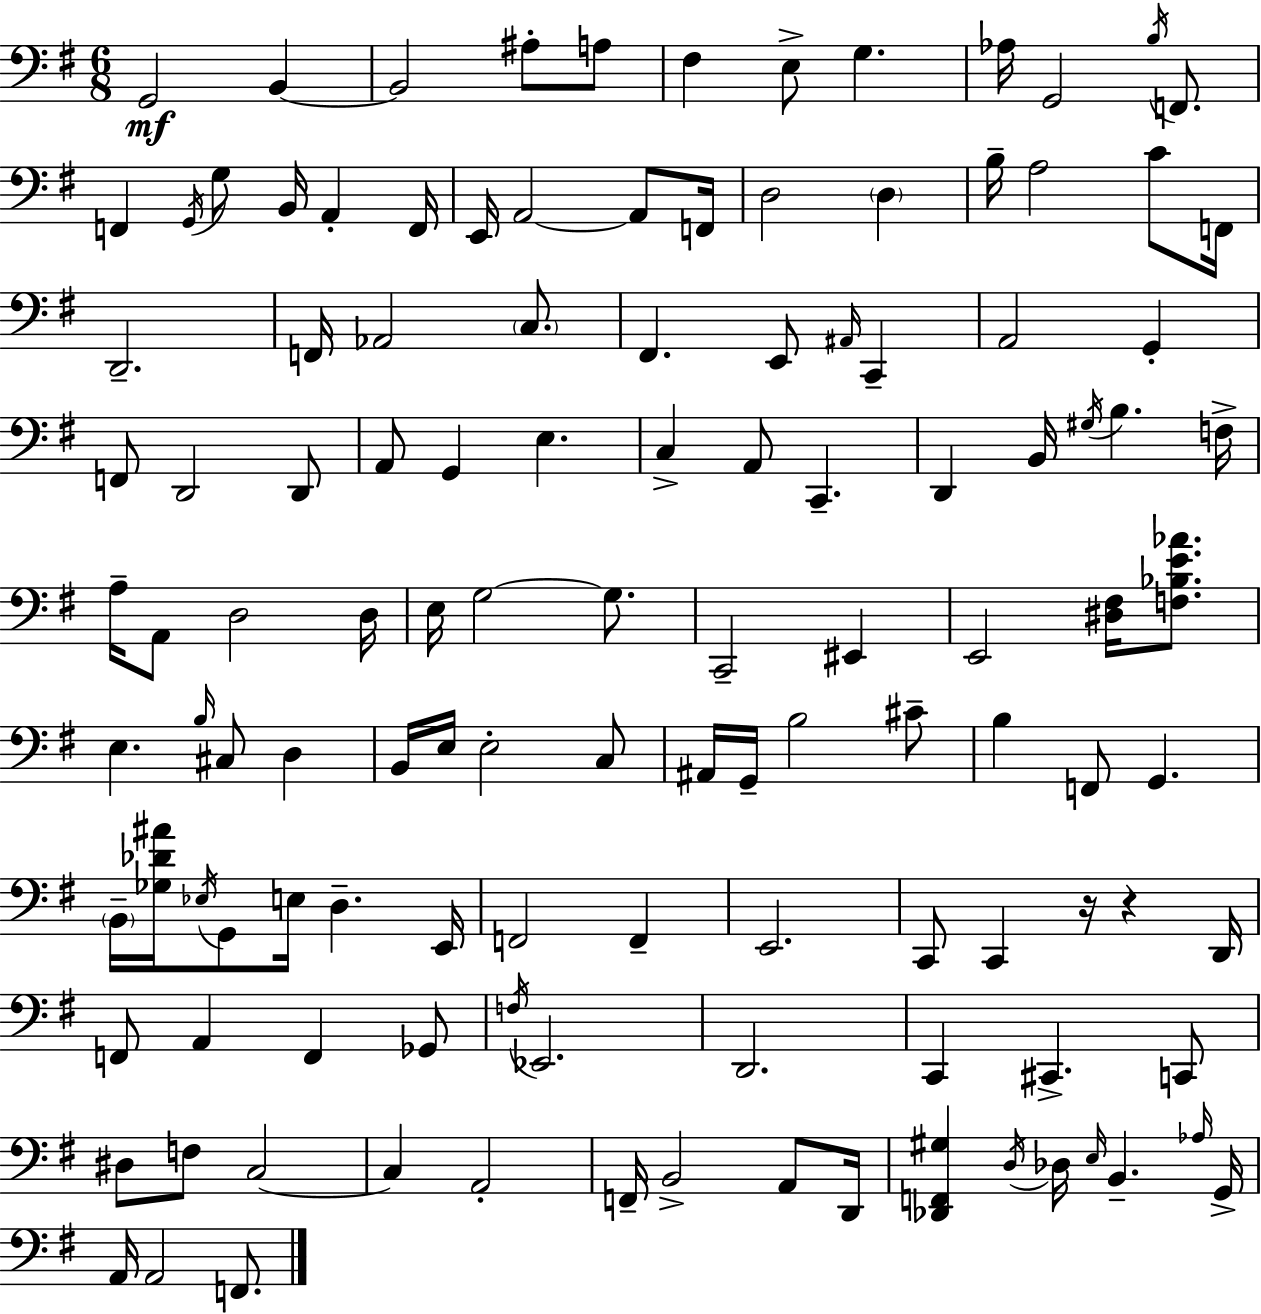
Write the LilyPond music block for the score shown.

{
  \clef bass
  \numericTimeSignature
  \time 6/8
  \key e \minor
  g,2\mf b,4~ | b,2 ais8-. a8 | fis4 e8-> g4. | aes16 g,2 \acciaccatura { b16 } f,8. | \break f,4 \acciaccatura { g,16 } g8 b,16 a,4-. f,16 | e,16 a,2~ a,8 f,16 | d2 \parenthesize d4 | b16-- a2 c'8 f,16 | \break d,2.-- | f,16 aes,2 \parenthesize c8. | fis,4. e,8 \grace { ais,16 } c,4-- | a,2 g,4-. | \break f,8 d,2 d,8 | a,8 g,4 e4. | c4-> a,8 c,4.-- | d,4 b,16 \acciaccatura { gis16 } b4. f16-> | \break a16-- a,8 d2 d16 | e16 g2~ g8. | c,2-- eis,4 | e,2 <dis fis>16 <f bes e' aes'>8. | \break e4. \grace { b16 } cis8 d4 | b,16 e16 e2-. c8 | ais,16 g,16-- b2 cis'8-- | b4 f,8 g,4. | \break \parenthesize b,16-- <ges des' ais'>16 \acciaccatura { ees16 } g,8 e16 d4.-- e,16 | f,2 f,4-- | e,2. | c,8 c,4 r16 r4 d,16 | \break f,8 a,4 f,4 ges,8 | \acciaccatura { f16 } ees,2. | d,2. | c,4 cis,4.-> c,8 | \break dis8 f8 c2~ | c4 a,2-. | f,16-- b,2-> a,8 d,16 | <des, f, gis>4 \acciaccatura { d16 } des16 \grace { e16 } b,4.-- \grace { aes16 } g,16-> | \break a,16 a,2 f,8. | \bar "|."
}